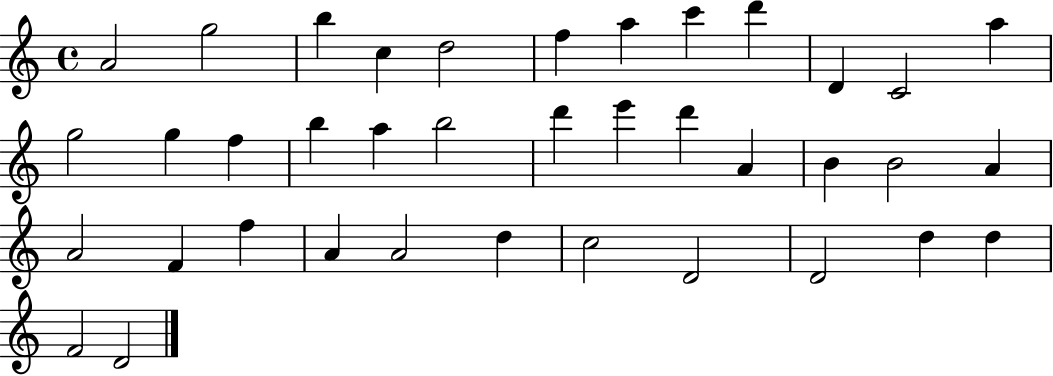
A4/h G5/h B5/q C5/q D5/h F5/q A5/q C6/q D6/q D4/q C4/h A5/q G5/h G5/q F5/q B5/q A5/q B5/h D6/q E6/q D6/q A4/q B4/q B4/h A4/q A4/h F4/q F5/q A4/q A4/h D5/q C5/h D4/h D4/h D5/q D5/q F4/h D4/h